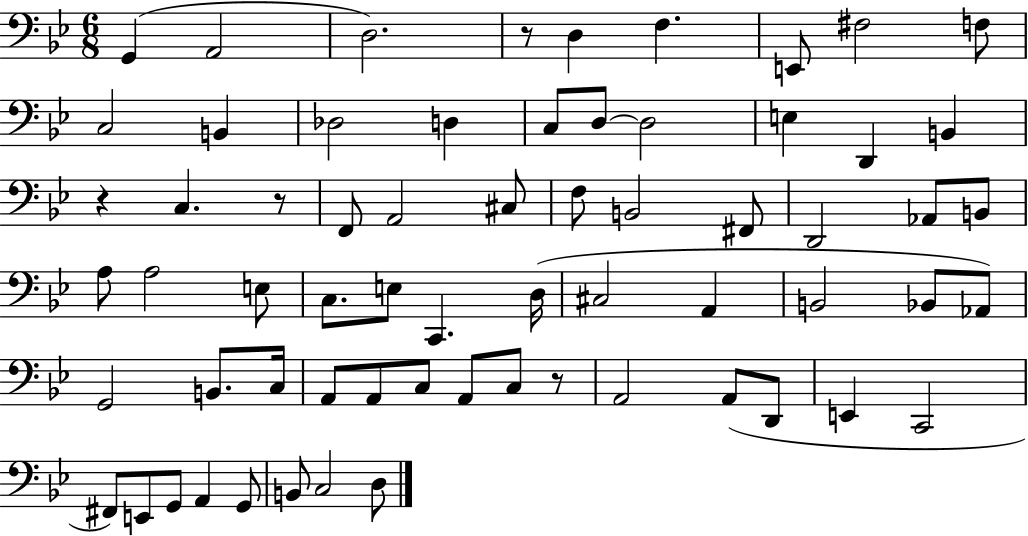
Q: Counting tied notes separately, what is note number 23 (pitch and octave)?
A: F3